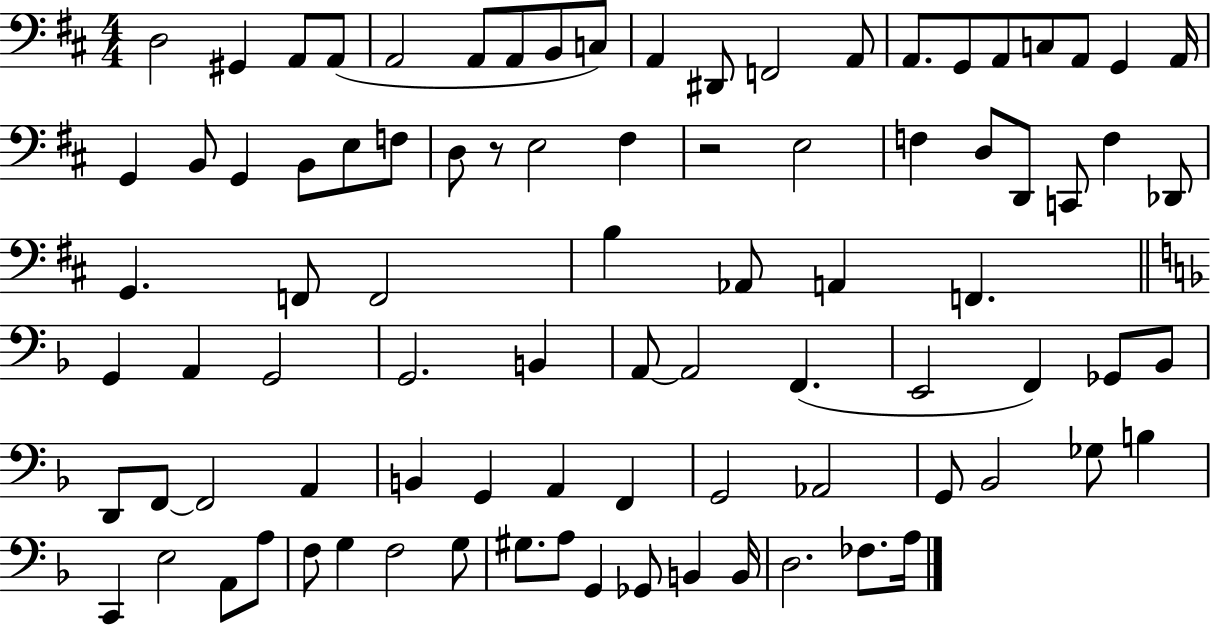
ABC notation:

X:1
T:
M:4/4
L:1/8
K:D clef=bass
D,4 ^G,,2 A,, (A,, | A,,4 A,, A,, B,, =C,) | A,,2 ^D,, =F,,4 A,, | A,,3/2 G,, A,, =C, A,, G,,2 A,,/2 |
G,,2 B,, G,,2 B,, E, =F, | D, z E,4 F,2 | z4 E,4 | =F,2 D, D,, =C,, =F,2 _D,, |
G,,3 =F,, =F,,4 | B,2 _A,, =A,,2 =F,,3 ||
K:F clef=bass
G,,2 A,,2 G,,4 | G,,6 =B,,2 | A,,- A,,4 (F,,3 | E,,4 F,,2) _G,, B,, |
D,, F,,- F,,4 A,,2 | =B,,2 G,,2 A,,2 F,,2 | G,,4 _A,,4 | G,, B,,4 _G, =B,2 |
C,,2 E,4 A,, A, | F, G,2 F,4 G, | ^G,3/2 A, =G,,2 _G,, =B,,2 =B,,/2 | D,6 _F,3/2 A,/2 |]